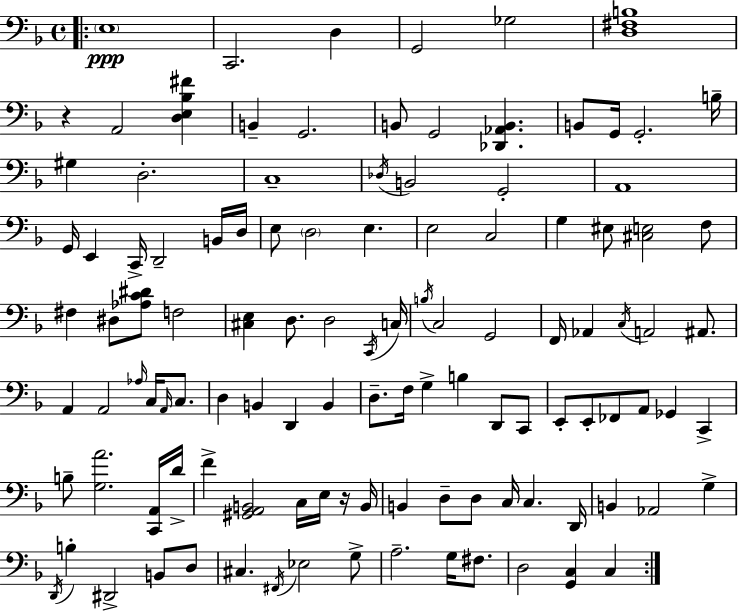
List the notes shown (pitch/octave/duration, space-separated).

E3/w C2/h. D3/q G2/h Gb3/h [D3,F#3,B3]/w R/q A2/h [D3,E3,Bb3,F#4]/q B2/q G2/h. B2/e G2/h [Db2,Ab2,B2]/q. B2/e G2/s G2/h. B3/s G#3/q D3/h. C3/w {Db3/s} B2/h G2/h A2/w G2/s E2/q C2/s D2/h B2/s D3/s E3/e D3/h E3/q. E3/h C3/h G3/q E#3/e [C#3,E3]/h F3/e F#3/q D#3/e [Ab3,C4,D#4]/e F3/h [C#3,E3]/q D3/e. D3/h {C2/s} C3/s {B3/s} C3/h G2/h F2/s Ab2/q {C3/s} A2/h A#2/e. A2/q A2/h {Ab3/s} C3/s {A2/s} C3/e. D3/q B2/q D2/q B2/q D3/e. F3/s G3/q B3/q D2/e C2/e E2/e E2/e Fb2/e A2/e Gb2/q C2/q B3/e [G3,A4]/h. [C2,A2]/s D4/s F4/q [G#2,A2,B2]/h C3/s E3/s R/s B2/s B2/q D3/e D3/e C3/s C3/q. D2/s B2/q Ab2/h G3/q {D2/s} B3/q D#2/h B2/e D3/e C#3/q. {F#2/s} Eb3/h G3/e A3/h. G3/s F#3/e. D3/h [G2,C3]/q C3/q